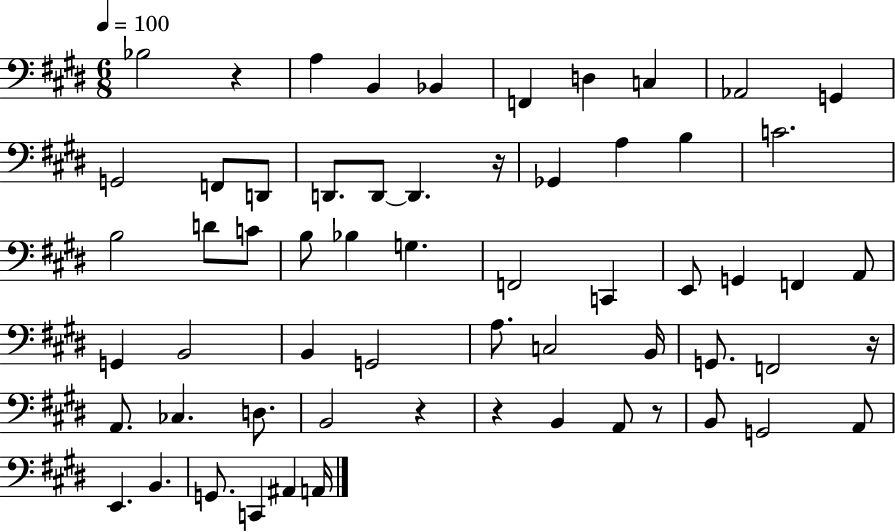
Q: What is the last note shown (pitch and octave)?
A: A2